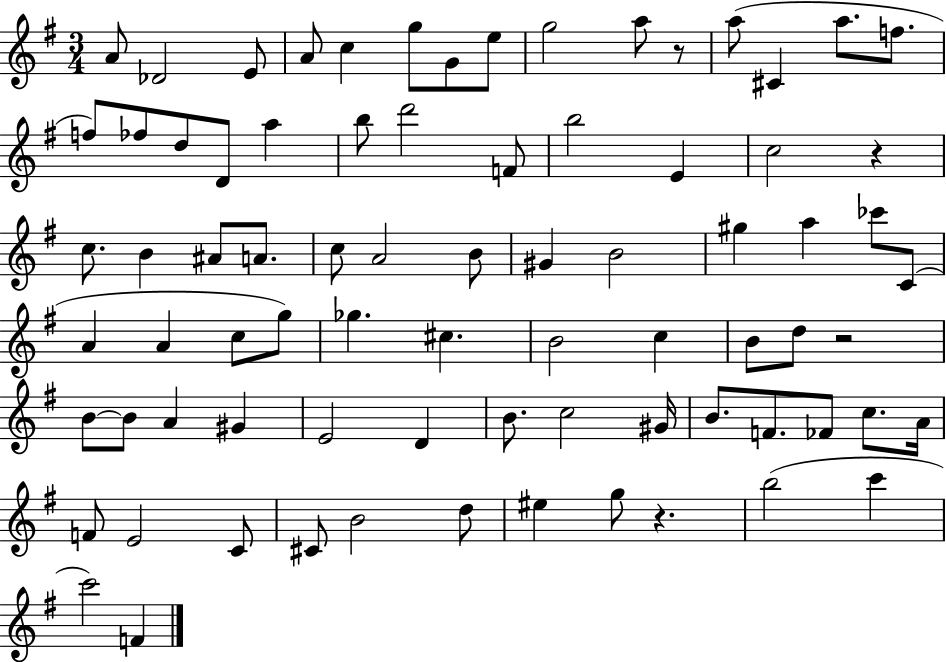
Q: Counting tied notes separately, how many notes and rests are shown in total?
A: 78